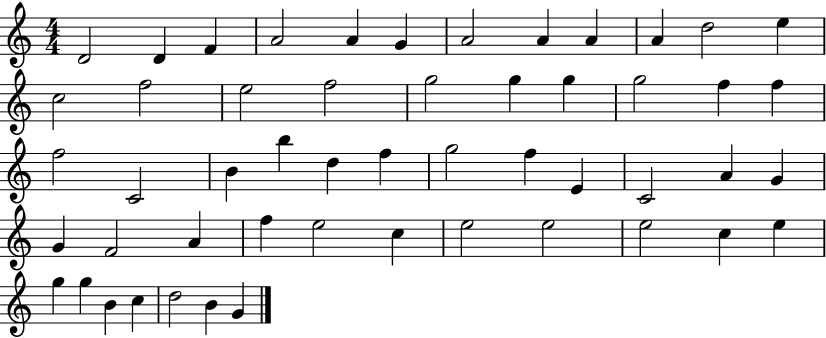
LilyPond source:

{
  \clef treble
  \numericTimeSignature
  \time 4/4
  \key c \major
  d'2 d'4 f'4 | a'2 a'4 g'4 | a'2 a'4 a'4 | a'4 d''2 e''4 | \break c''2 f''2 | e''2 f''2 | g''2 g''4 g''4 | g''2 f''4 f''4 | \break f''2 c'2 | b'4 b''4 d''4 f''4 | g''2 f''4 e'4 | c'2 a'4 g'4 | \break g'4 f'2 a'4 | f''4 e''2 c''4 | e''2 e''2 | e''2 c''4 e''4 | \break g''4 g''4 b'4 c''4 | d''2 b'4 g'4 | \bar "|."
}